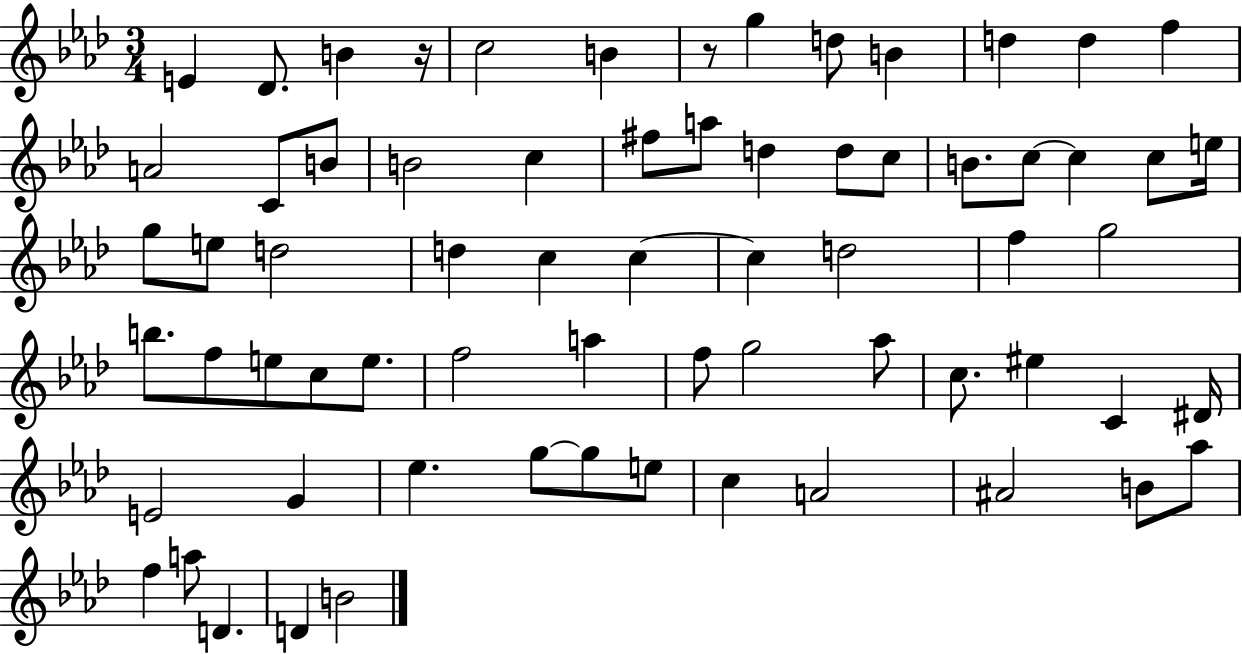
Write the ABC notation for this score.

X:1
T:
M:3/4
L:1/8
K:Ab
=E2 D3/2 =B2 z/2 | c4 =B2 | z g2 =d =B2 | =d2 =d2 f2 |
=A4 C =B | =B4 c2 | ^f =a =d2 =d c | =B3/2 c- c2 c =e/2 |
g =e =d4 | =d2 c2 c2- | c2 =d4 | f2 g4 |
=b3/2 f =e c =e3/2 | f4 =a2 | f g4 a | c3/2 ^e2 C2 ^D/2 |
=E4 G2 | e3 g- g =e | c2 =A4 | ^A4 =B _a |
f2 =a =D3 | =D2 =B4 |]